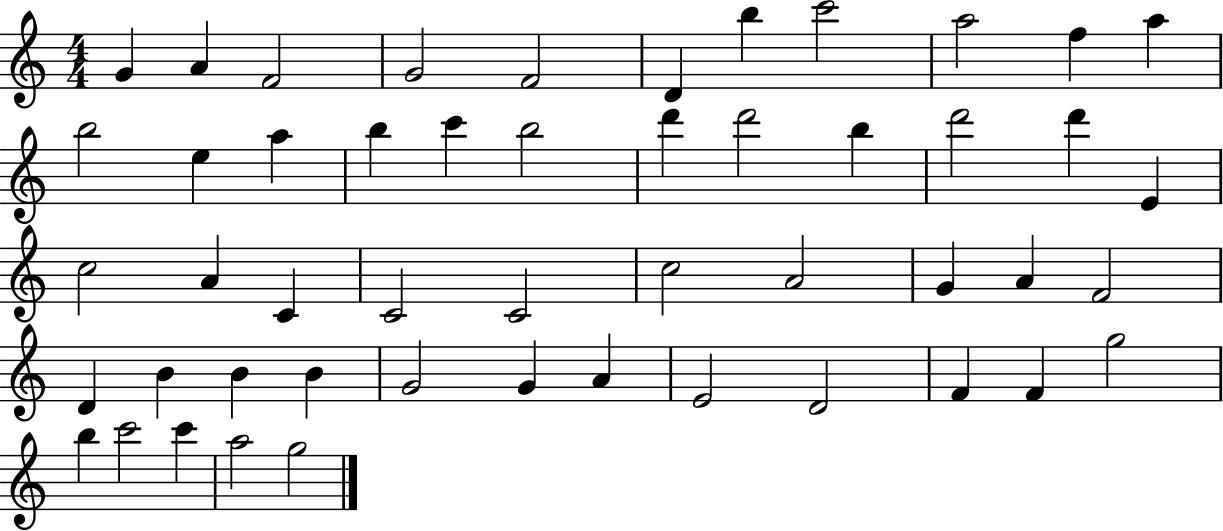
{
  \clef treble
  \numericTimeSignature
  \time 4/4
  \key c \major
  g'4 a'4 f'2 | g'2 f'2 | d'4 b''4 c'''2 | a''2 f''4 a''4 | \break b''2 e''4 a''4 | b''4 c'''4 b''2 | d'''4 d'''2 b''4 | d'''2 d'''4 e'4 | \break c''2 a'4 c'4 | c'2 c'2 | c''2 a'2 | g'4 a'4 f'2 | \break d'4 b'4 b'4 b'4 | g'2 g'4 a'4 | e'2 d'2 | f'4 f'4 g''2 | \break b''4 c'''2 c'''4 | a''2 g''2 | \bar "|."
}